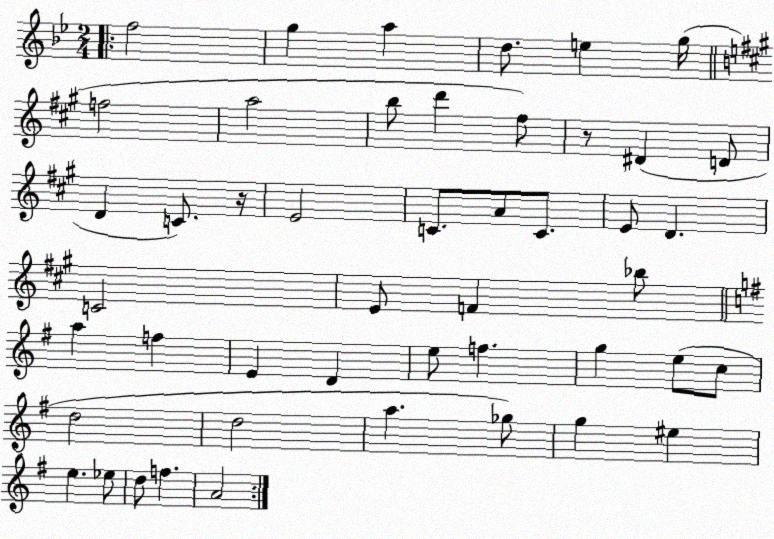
X:1
T:
M:2/4
L:1/8
K:Bb
|: f4 | g2 a2 | d3/2 =e2 (g/2 ||
K:A
=f4 | a4 | b d'2 f) | z (^D2 =D |
D2 =C3/2) z/2 | E4 | =C3/2 A =C3/2 | E D3 |
=C4 | E =F2 _b ||
K:G
a2 =f2 | E2 D2 | e =f3 | g2 (e c |
d4 | d4 | a3 _g) | g2 ^e2 |
e3 _e | d =f3 | A4 :|